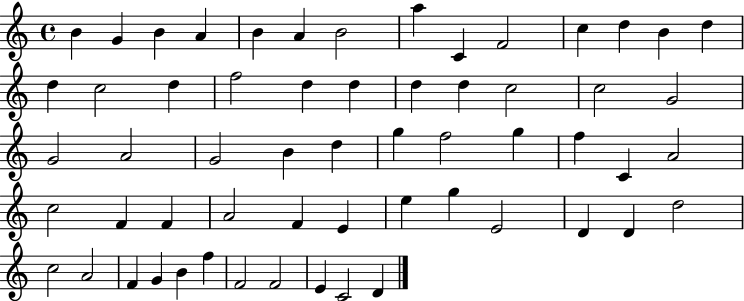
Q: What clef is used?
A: treble